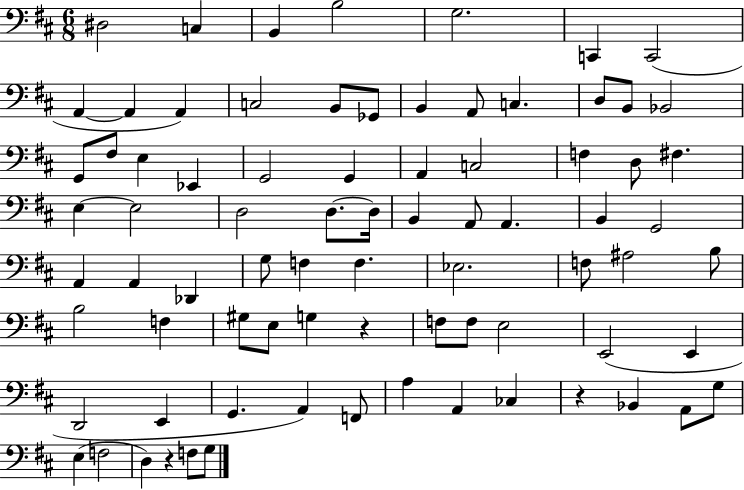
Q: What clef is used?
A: bass